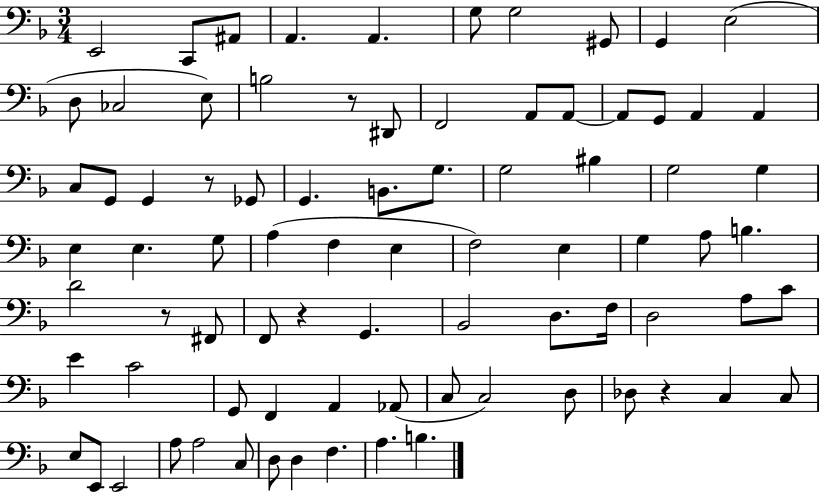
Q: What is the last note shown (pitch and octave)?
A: B3